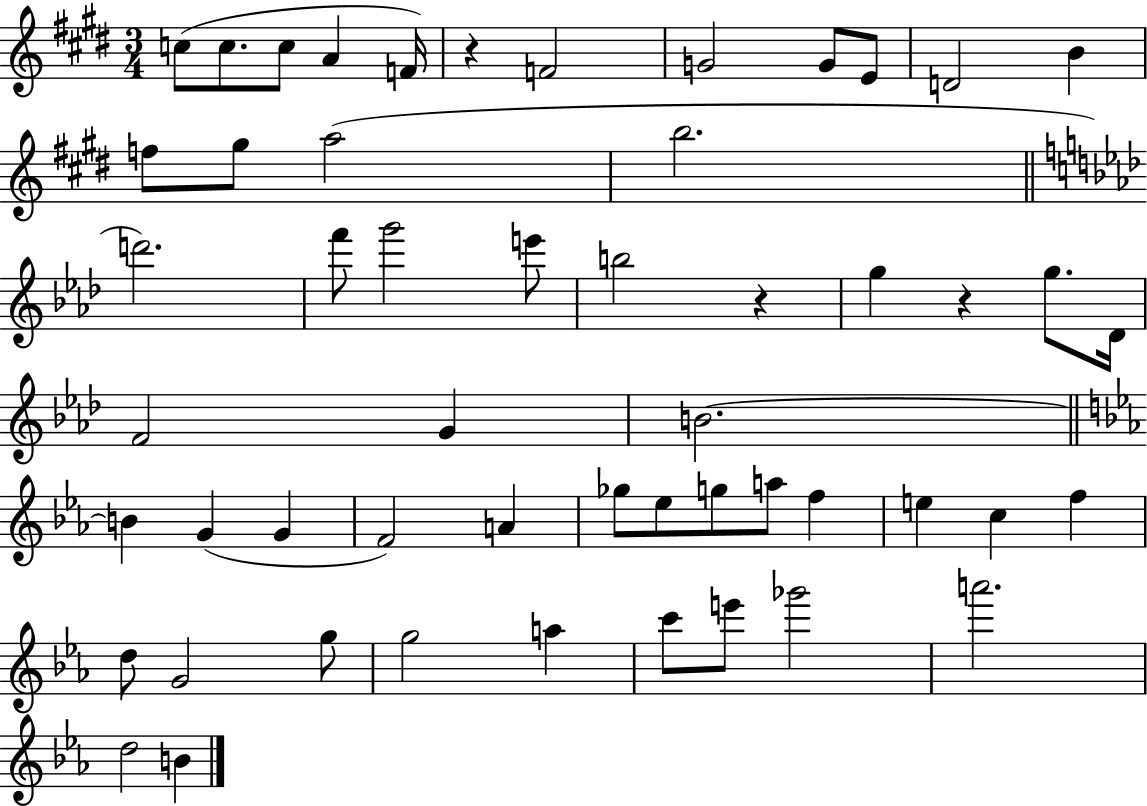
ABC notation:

X:1
T:
M:3/4
L:1/8
K:E
(=c =c3/2 =c A2 =F/2) | z2 =F4 | =G4 =G E | =D4 B2 |
=f g (a4 | b6 ||
K:Ab
=d'6) | f' g'4 =e' | =b4 z2 | g2 z2 g3/2 D/2 |
F4 G2 | =B6- ||
K:Cm
=B2 (G2 G2 | F4) =A2 | _g e =g =a f2 | =e2 c2 f2 |
d G4 g | g4 =a2 | c' =e' _g'4 | =a'6 |
d4 =B2 |]